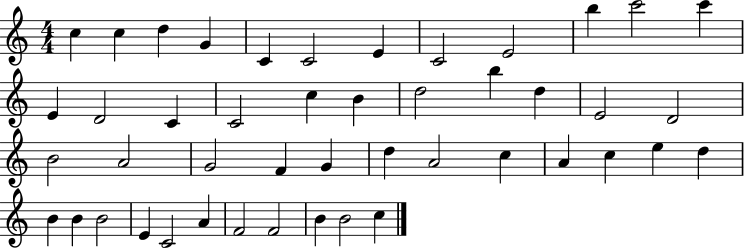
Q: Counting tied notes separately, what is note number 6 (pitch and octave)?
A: C4